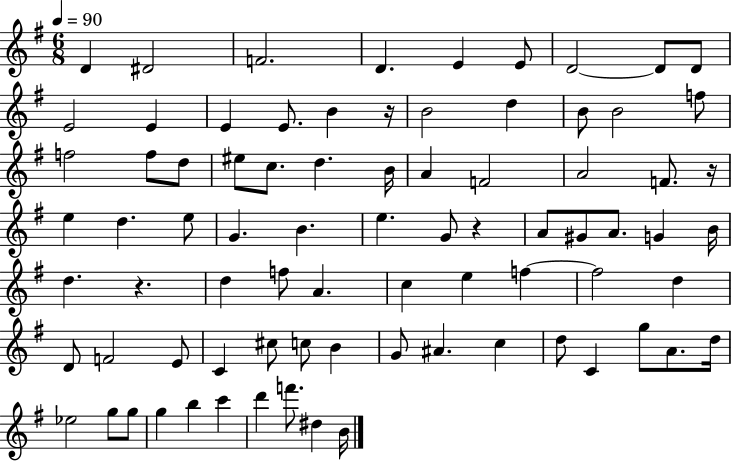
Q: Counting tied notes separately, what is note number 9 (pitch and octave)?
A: D4